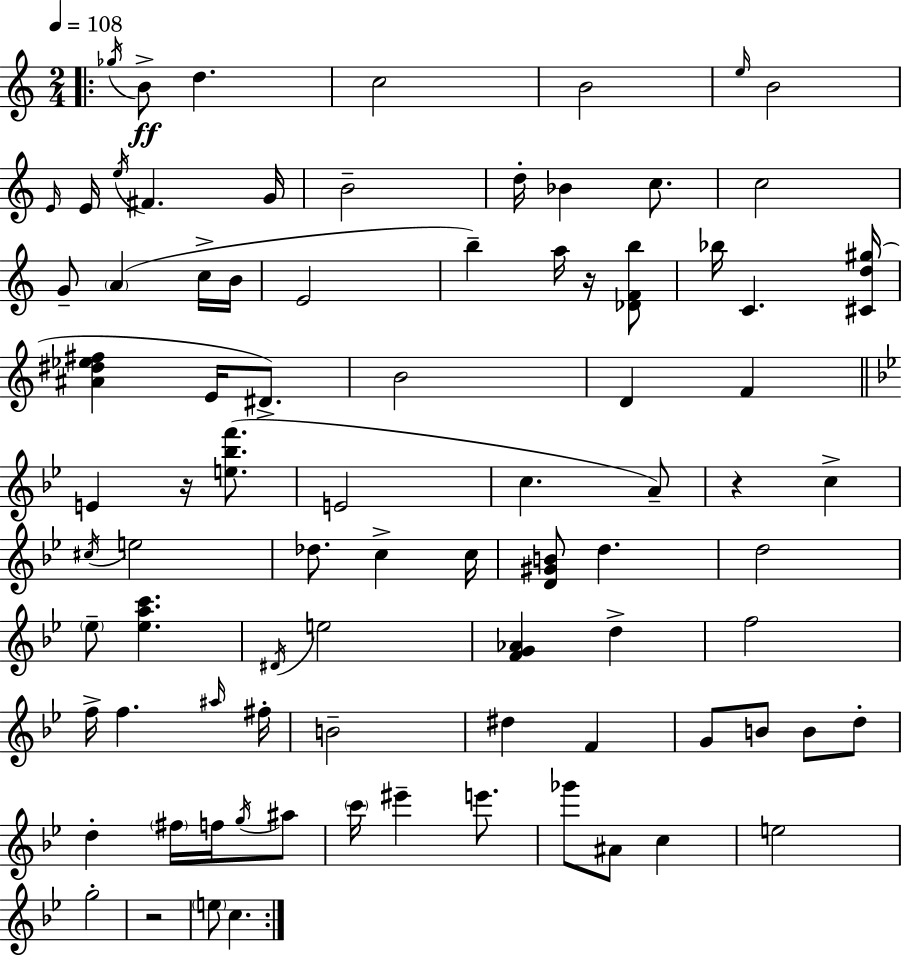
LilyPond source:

{
  \clef treble
  \numericTimeSignature
  \time 2/4
  \key a \minor
  \tempo 4 = 108
  \repeat volta 2 { \bar ".|:" \acciaccatura { ges''16 }\ff b'8-> d''4. | c''2 | b'2 | \grace { e''16 } b'2 | \break \grace { e'16 } e'16 \acciaccatura { e''16 } fis'4. g'16 | b'2-- | d''16-. bes'4 c''8. | c''2 | \break g'8-- \parenthesize a'4( c''16-> b'16 | e'2 | b''4--) a''16 r16 <des' f' b''>8 | bes''16 c'4. <cis' d'' gis''>16( | \break <ais' dis'' ees'' fis''>4 e'16 dis'8.->) | b'2 | d'4 f'4 | \bar "||" \break \key g \minor e'4 r16 <e'' bes'' f'''>8.( | e'2 | c''4. a'8--) | r4 c''4-> | \break \acciaccatura { cis''16 } e''2 | des''8. c''4-> c''16 | <d' gis' b'>8 d''4. | d''2 | \break \parenthesize ees''8-- <ees'' a'' c'''>4. | \acciaccatura { dis'16 } e''2 | <f' g' aes'>4 d''4-> | f''2 | \break f''16-> f''4. \grace { ais''16 } fis''16-. | b'2-- | dis''4 f'4 | g'8 b'8 b'8 d''8-. | \break d''4-. \parenthesize fis''16 f''16 \acciaccatura { g''16 } ais''8 | \parenthesize c'''16 eis'''4-- e'''8. | ges'''8 ais'8 c''4 | e''2 | \break g''2-. | r2 | \parenthesize e''8 c''4. | }
}